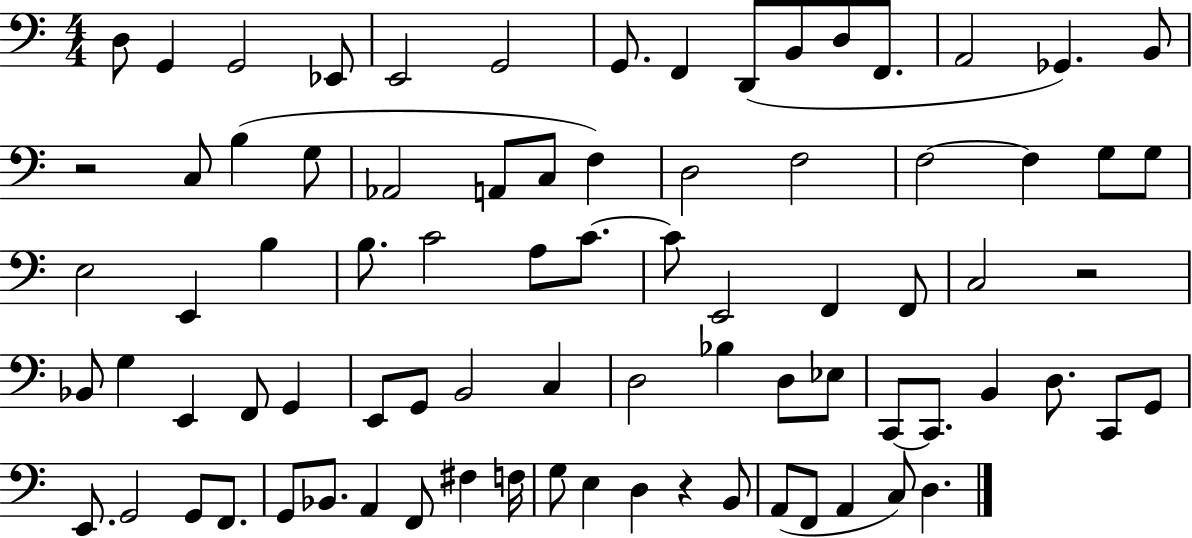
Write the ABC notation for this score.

X:1
T:
M:4/4
L:1/8
K:C clef=bass
D, G,,2 G,,4 _E,, | E,,4 G,,4 | G,,3/2 F,,2 (D,, B,, D, F,,3/2 | A,,4 _G,,3) B,, |
z4 C, (B,2 G, | _A,,4 =A,, C, F,2) | D,4 F,4 | F,4- F,2 G, G, |
E,4 E,,2 B,2 | B,3/2 C4 A, C3/2- | C E,,4 F,,2 F,, | C,4 z4 |
_B,, G,2 E,,2 F,, G,,2 | E,, G,, B,,4 C,2 | D,4 _B,2 D, _E, | C,,- C,,3/2 B,,2 D,3/2 C,, G,, |
E,,3/2 G,,4 G,, F,,3/2 | G,, _B,,3/2 A,,2 F,, ^F,2 =F,/2 | G, E,2 D,2 z2 B,, | (A,, F,, A,,2 C,) D,3 |]